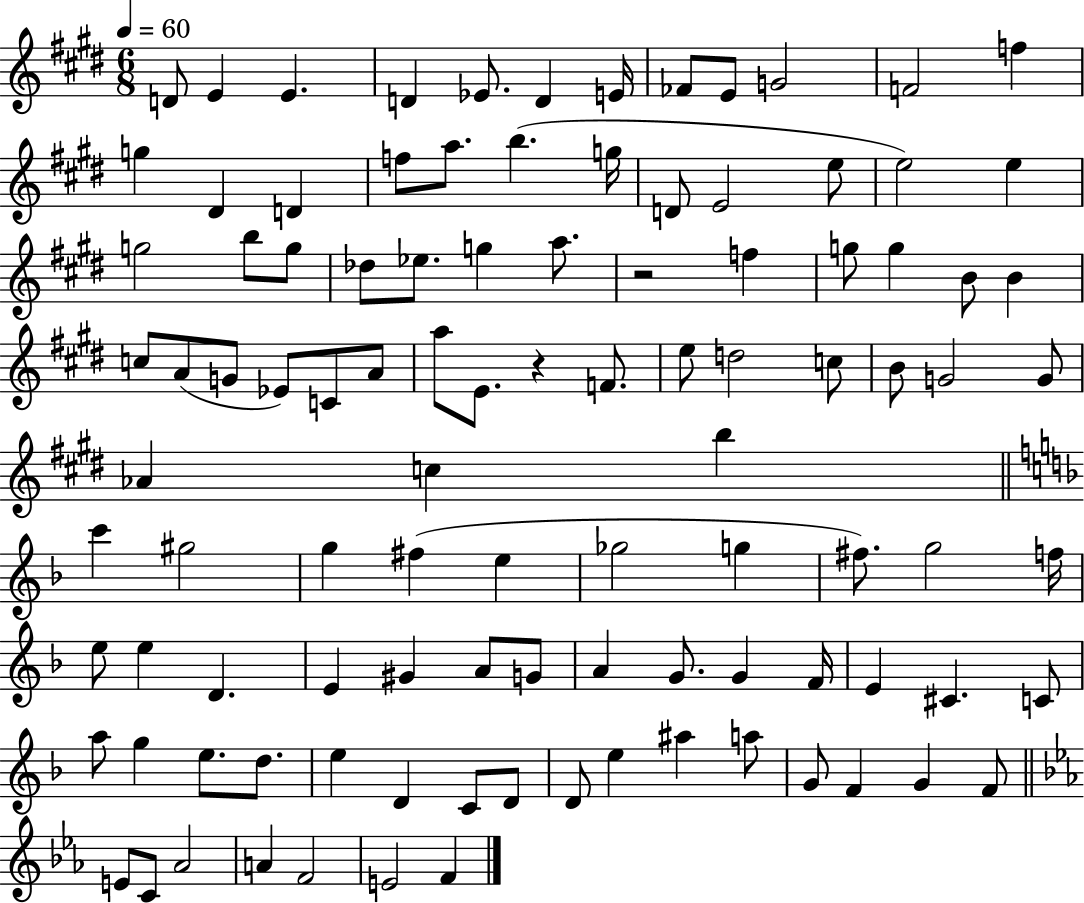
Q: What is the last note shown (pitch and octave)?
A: F4